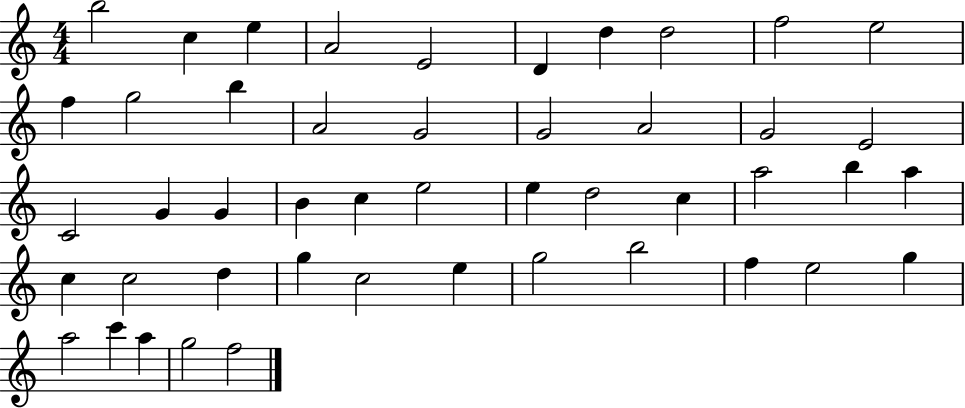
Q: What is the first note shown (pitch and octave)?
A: B5